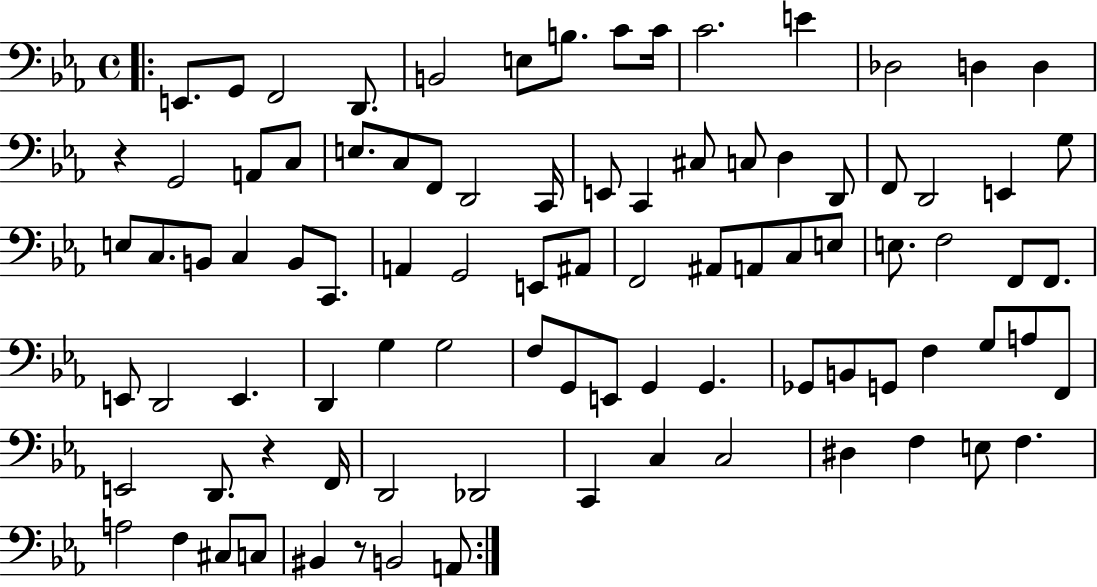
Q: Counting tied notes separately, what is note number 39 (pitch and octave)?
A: A2